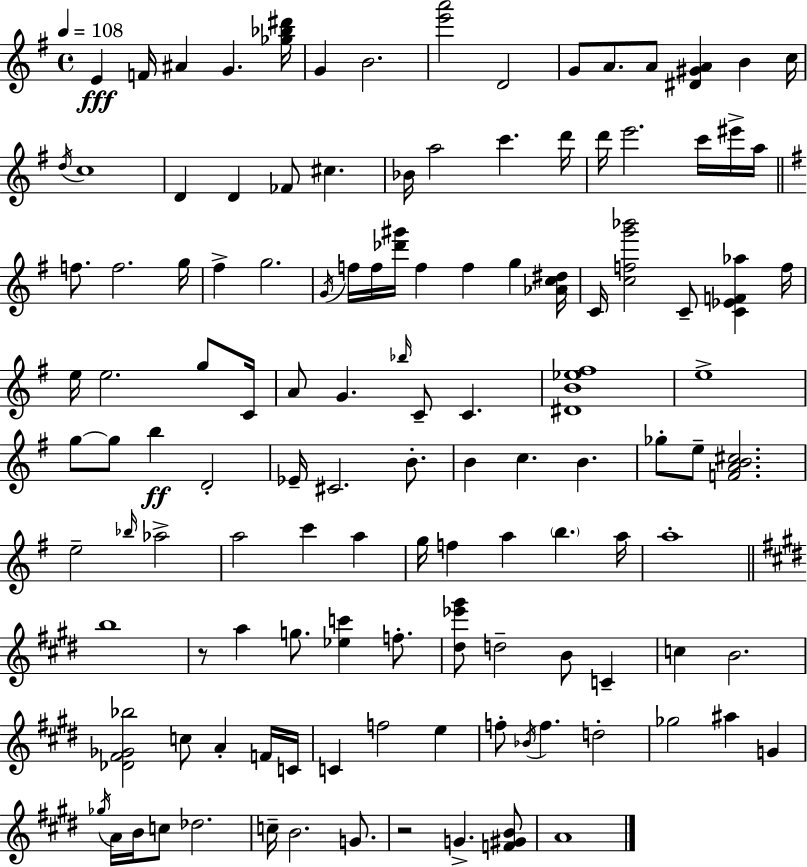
{
  \clef treble
  \time 4/4
  \defaultTimeSignature
  \key g \major
  \tempo 4 = 108
  e'4\fff f'16 ais'4 g'4. <ges'' bes'' dis'''>16 | g'4 b'2. | <e''' a'''>2 d'2 | g'8 a'8. a'8 <dis' gis' a'>4 b'4 c''16 | \break \acciaccatura { d''16 } c''1 | d'4 d'4 fes'8 cis''4. | bes'16 a''2 c'''4. d'''16 | d'''16 e'''2. c'''16 eis'''16-> a''16 | \break \bar "||" \break \key g \major f''8. f''2. g''16 | fis''4-> g''2. | \acciaccatura { g'16 } f''16 f''16 <des''' gis'''>16 f''4 f''4 g''4 <aes' c'' dis''>16 | c'16 <c'' f'' g''' bes'''>2 c'8-- <c' ees' f' aes''>4 f''16 | \break e''16 e''2. g''8 c'16 | a'8 g'4. \grace { bes''16 } c'8-- c'4. | <dis' b' ees'' fis''>1 | e''1-> | \break g''8~ g''8 b''4\ff d'2-. | ees'16-- cis'2. b'8.-. | b'4 c''4. b'4. | ges''8-. e''8-- <f' a' b' cis''>2. | \break e''2-- \grace { bes''16 } aes''2-> | a''2 c'''4 a''4 | g''16 f''4 a''4 \parenthesize b''4. a''16 | a''1-. | \break \bar "||" \break \key e \major b''1 | r8 a''4 g''8. <ees'' c'''>4 f''8.-. | <dis'' ees''' gis'''>8 d''2-- b'8 c'4-- | c''4 b'2. | \break <des' fis' ges' bes''>2 c''8 a'4-. f'16 c'16 | c'4 f''2 e''4 | f''8-. \acciaccatura { bes'16 } f''4. d''2-. | ges''2 ais''4 g'4 | \break \acciaccatura { ges''16 } a'16 b'16 c''8 des''2. | c''16-- b'2. g'8. | r2 g'4.-> <f' gis' b'>8 | a'1 | \break \bar "|."
}